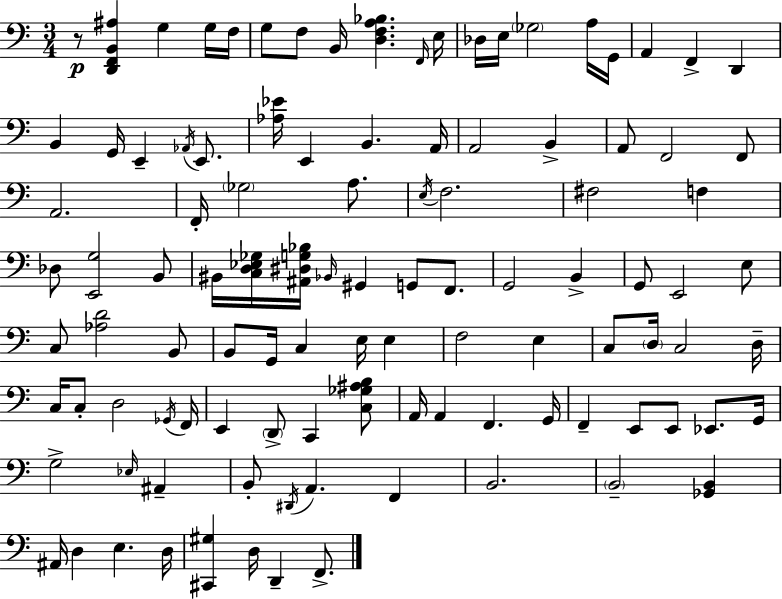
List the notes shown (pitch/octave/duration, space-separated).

R/e [D2,F2,B2,A#3]/q G3/q G3/s F3/s G3/e F3/e B2/s [D3,F3,A3,Bb3]/q. {F2/s} E3/s Db3/s E3/s Gb3/h A3/s G2/s A2/q F2/q D2/q B2/q G2/s E2/q {Ab2/s} E2/e. [Ab3,Eb4]/s E2/q B2/q. A2/s A2/h B2/q A2/e F2/h F2/e A2/h. F2/s Gb3/h A3/e. {E3/s} F3/h. F#3/h F3/q Db3/e [E2,G3]/h B2/e B#2/s [C3,D3,Eb3,Gb3]/s [A#2,D#3,G3,Bb3]/s {Bb2/s} G#2/q G2/e F2/e. G2/h B2/q G2/e E2/h E3/e C3/e [Ab3,D4]/h B2/e B2/e G2/s C3/q E3/s E3/q F3/h E3/q C3/e D3/s C3/h D3/s C3/s C3/e D3/h {Gb2/s} F2/s E2/q D2/e C2/q [C3,Gb3,A#3,B3]/e A2/s A2/q F2/q. G2/s F2/q E2/e E2/e Eb2/e. G2/s G3/h {Eb3/s} A#2/q B2/e {D#2/s} A2/q. F2/q B2/h. B2/h [Gb2,B2]/q A#2/s D3/q E3/q. D3/s [C#2,G#3]/q D3/s D2/q F2/e.